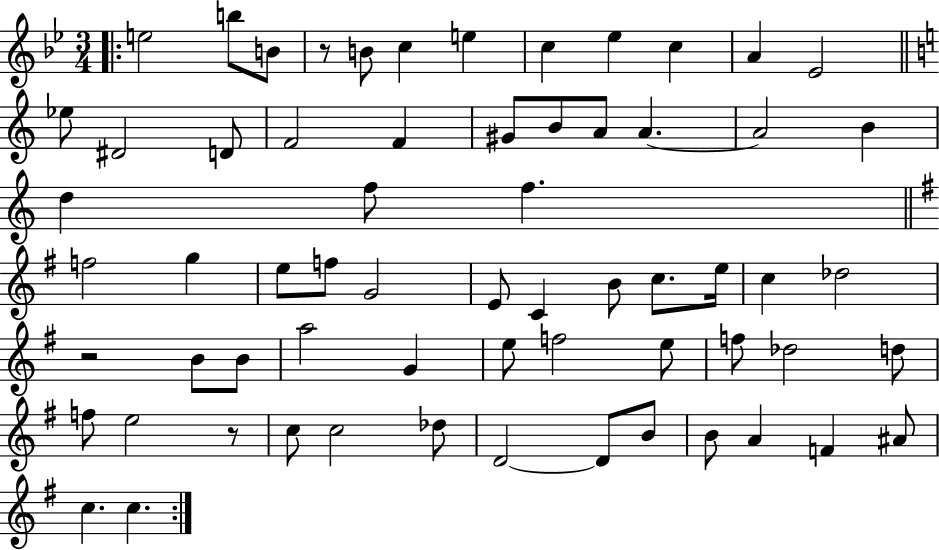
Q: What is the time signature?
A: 3/4